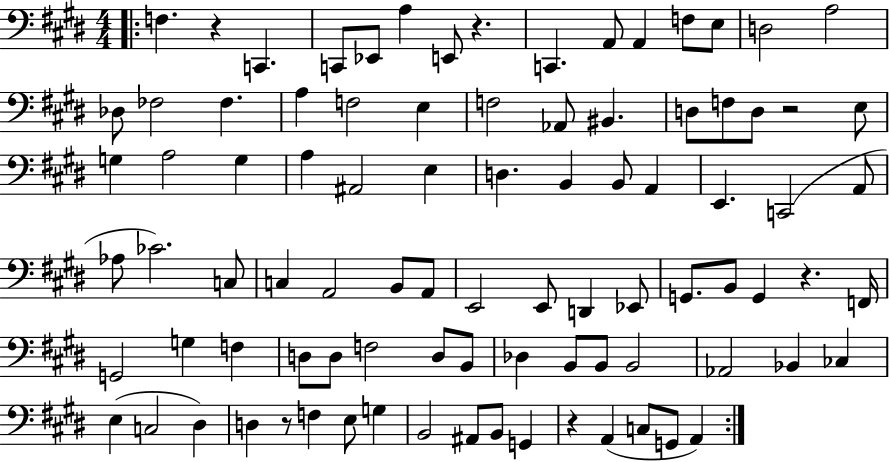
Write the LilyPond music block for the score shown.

{
  \clef bass
  \numericTimeSignature
  \time 4/4
  \key e \major
  \repeat volta 2 { \bar ".|:" f4. r4 c,4. | c,8 ees,8 a4 e,8 r4. | c,4. a,8 a,4 f8 e8 | d2 a2 | \break des8 fes2 fes4. | a4 f2 e4 | f2 aes,8 bis,4. | d8 f8 d8 r2 e8 | \break g4 a2 g4 | a4 ais,2 e4 | d4. b,4 b,8 a,4 | e,4. c,2( a,8 | \break aes8 ces'2.) c8 | c4 a,2 b,8 a,8 | e,2 e,8 d,4 ees,8 | g,8. b,8 g,4 r4. f,16 | \break g,2 g4 f4 | d8 d8 f2 d8 b,8 | des4 b,8 b,8 b,2 | aes,2 bes,4 ces4 | \break e4( c2 dis4) | d4 r8 f4 e8 g4 | b,2 ais,8 b,8 g,4 | r4 a,4( c8 g,8 a,4) | \break }
}